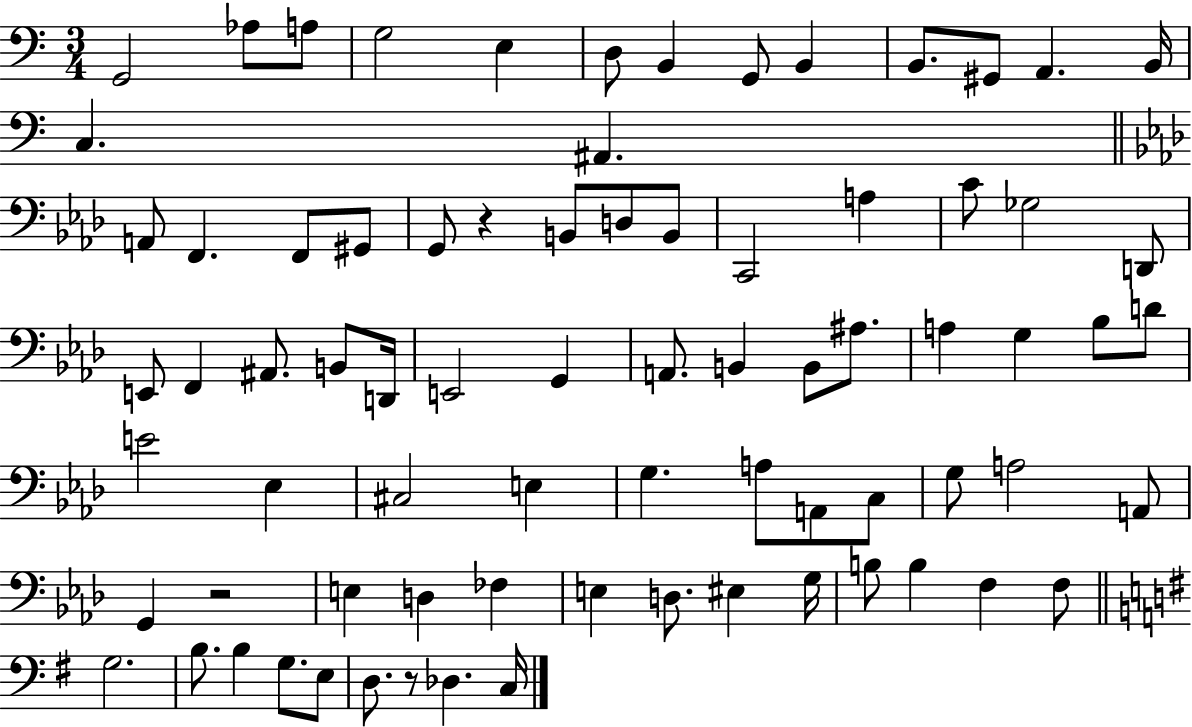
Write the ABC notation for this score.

X:1
T:
M:3/4
L:1/8
K:C clef=bass
G,,4 _A, =A, | G,4 E,2 | D, B,,2 G,, B,,2 | B,,3/2 ^G,, A,,3 B,,/2 |
C,3 ^A,,3 ||
K:Ab clef=bass
=A,, F,,3 F,, ^G,, | G,, z2 =B,, =D, =B,, | C,,4 =A,2 | C _G,4 =D,, |
=E,, F,,2 ^A,,3/2 =B,, =D,,/2 | =E,,4 G,,2 | =A,,3/2 =B,,2 =B,, ^A,3/2 | =A,2 G,2 B, =D |
=E4 _E,2 | ^C,4 =E,2 | G,3 =A, =A,, C, | G, =A,4 =A,, |
G,,2 z4 | =E,2 =D,2 _F,2 | =E,2 =D,3/2 ^E,2 G,/2 | =B, =B,2 F,2 F, ||
K:G clef=bass
G,6 | B,3/2 B,2 G,3/2 E, | D,3/2 z _D,3 C,/2 |]